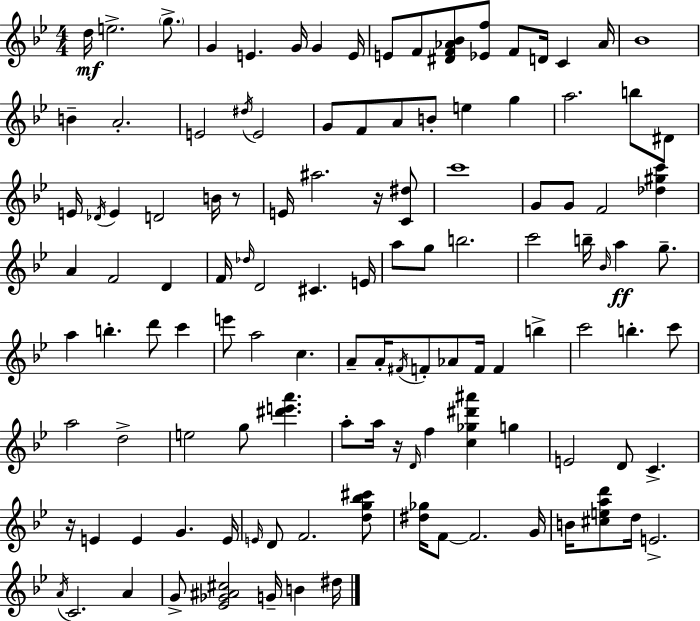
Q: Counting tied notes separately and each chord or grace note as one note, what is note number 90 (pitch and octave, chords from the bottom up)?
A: E4